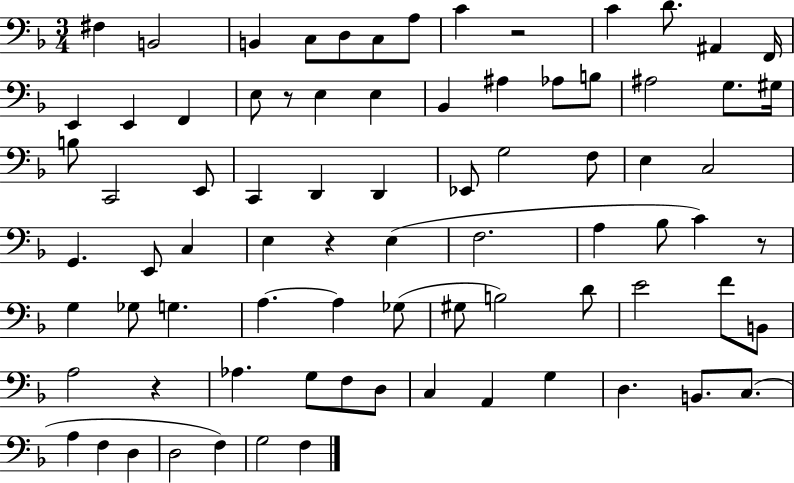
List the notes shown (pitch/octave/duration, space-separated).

F#3/q B2/h B2/q C3/e D3/e C3/e A3/e C4/q R/h C4/q D4/e. A#2/q F2/s E2/q E2/q F2/q E3/e R/e E3/q E3/q Bb2/q A#3/q Ab3/e B3/e A#3/h G3/e. G#3/s B3/e C2/h E2/e C2/q D2/q D2/q Eb2/e G3/h F3/e E3/q C3/h G2/q. E2/e C3/q E3/q R/q E3/q F3/h. A3/q Bb3/e C4/q R/e G3/q Gb3/e G3/q. A3/q. A3/q Gb3/e G#3/e B3/h D4/e E4/h F4/e B2/e A3/h R/q Ab3/q. G3/e F3/e D3/e C3/q A2/q G3/q D3/q. B2/e. C3/e. A3/q F3/q D3/q D3/h F3/q G3/h F3/q